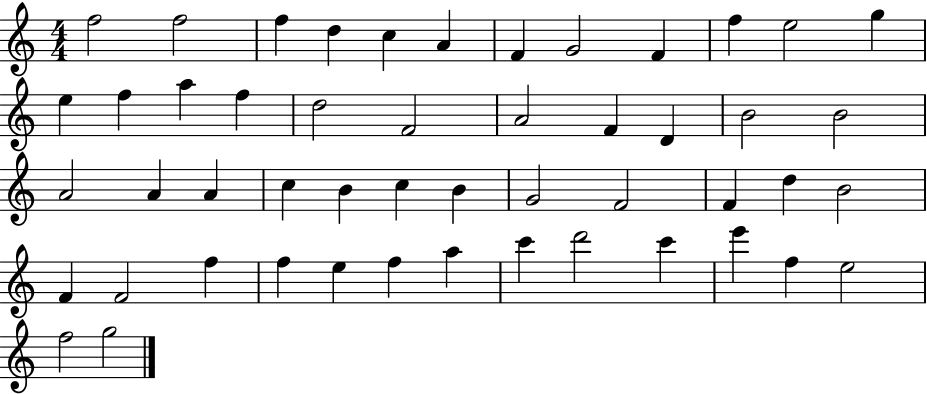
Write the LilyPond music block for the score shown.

{
  \clef treble
  \numericTimeSignature
  \time 4/4
  \key c \major
  f''2 f''2 | f''4 d''4 c''4 a'4 | f'4 g'2 f'4 | f''4 e''2 g''4 | \break e''4 f''4 a''4 f''4 | d''2 f'2 | a'2 f'4 d'4 | b'2 b'2 | \break a'2 a'4 a'4 | c''4 b'4 c''4 b'4 | g'2 f'2 | f'4 d''4 b'2 | \break f'4 f'2 f''4 | f''4 e''4 f''4 a''4 | c'''4 d'''2 c'''4 | e'''4 f''4 e''2 | \break f''2 g''2 | \bar "|."
}